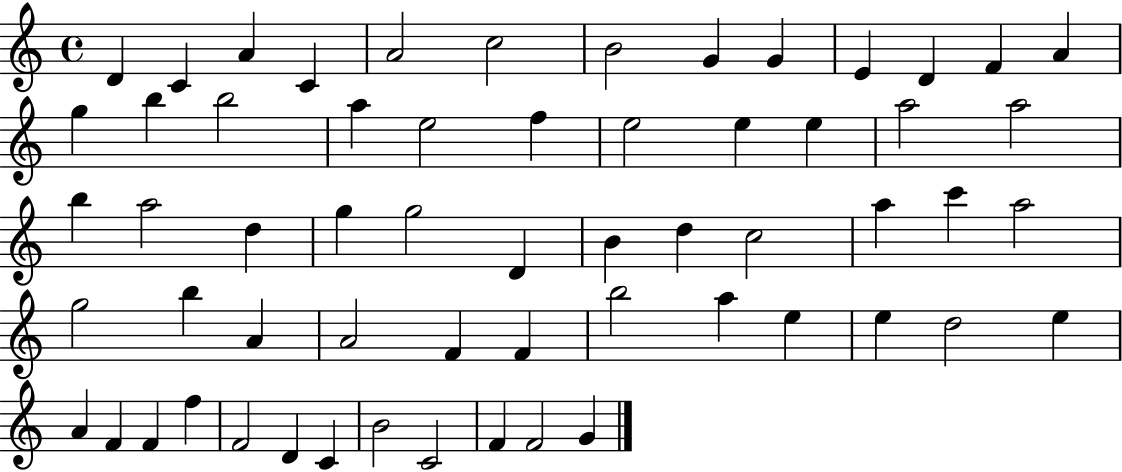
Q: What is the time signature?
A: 4/4